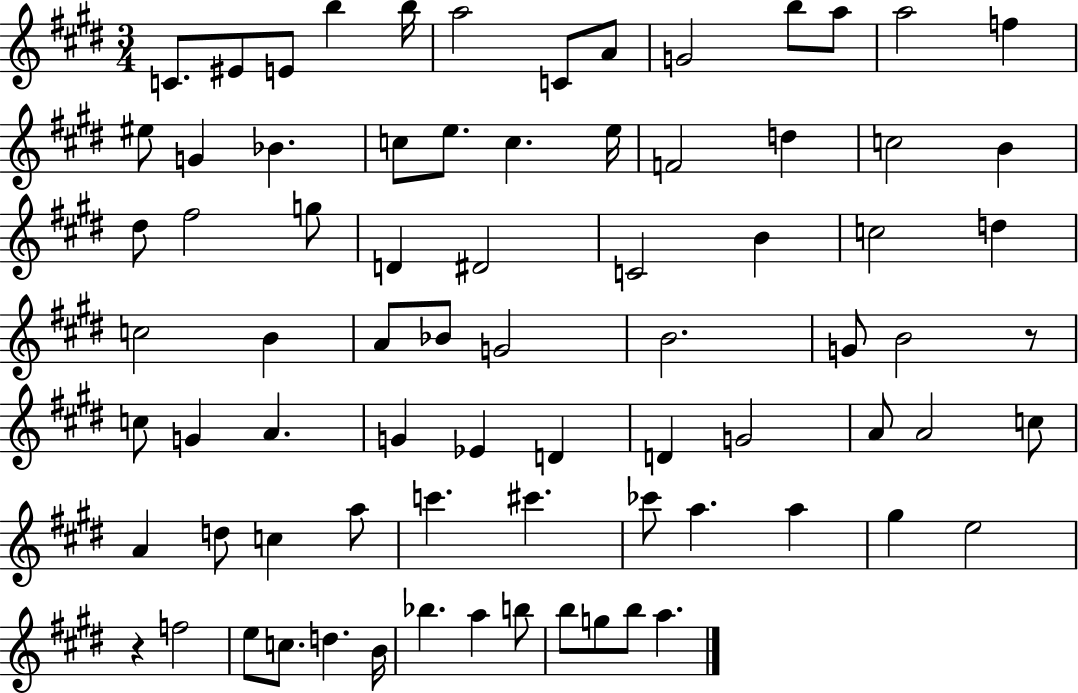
{
  \clef treble
  \numericTimeSignature
  \time 3/4
  \key e \major
  c'8. eis'8 e'8 b''4 b''16 | a''2 c'8 a'8 | g'2 b''8 a''8 | a''2 f''4 | \break eis''8 g'4 bes'4. | c''8 e''8. c''4. e''16 | f'2 d''4 | c''2 b'4 | \break dis''8 fis''2 g''8 | d'4 dis'2 | c'2 b'4 | c''2 d''4 | \break c''2 b'4 | a'8 bes'8 g'2 | b'2. | g'8 b'2 r8 | \break c''8 g'4 a'4. | g'4 ees'4 d'4 | d'4 g'2 | a'8 a'2 c''8 | \break a'4 d''8 c''4 a''8 | c'''4. cis'''4. | ces'''8 a''4. a''4 | gis''4 e''2 | \break r4 f''2 | e''8 c''8. d''4. b'16 | bes''4. a''4 b''8 | b''8 g''8 b''8 a''4. | \break \bar "|."
}